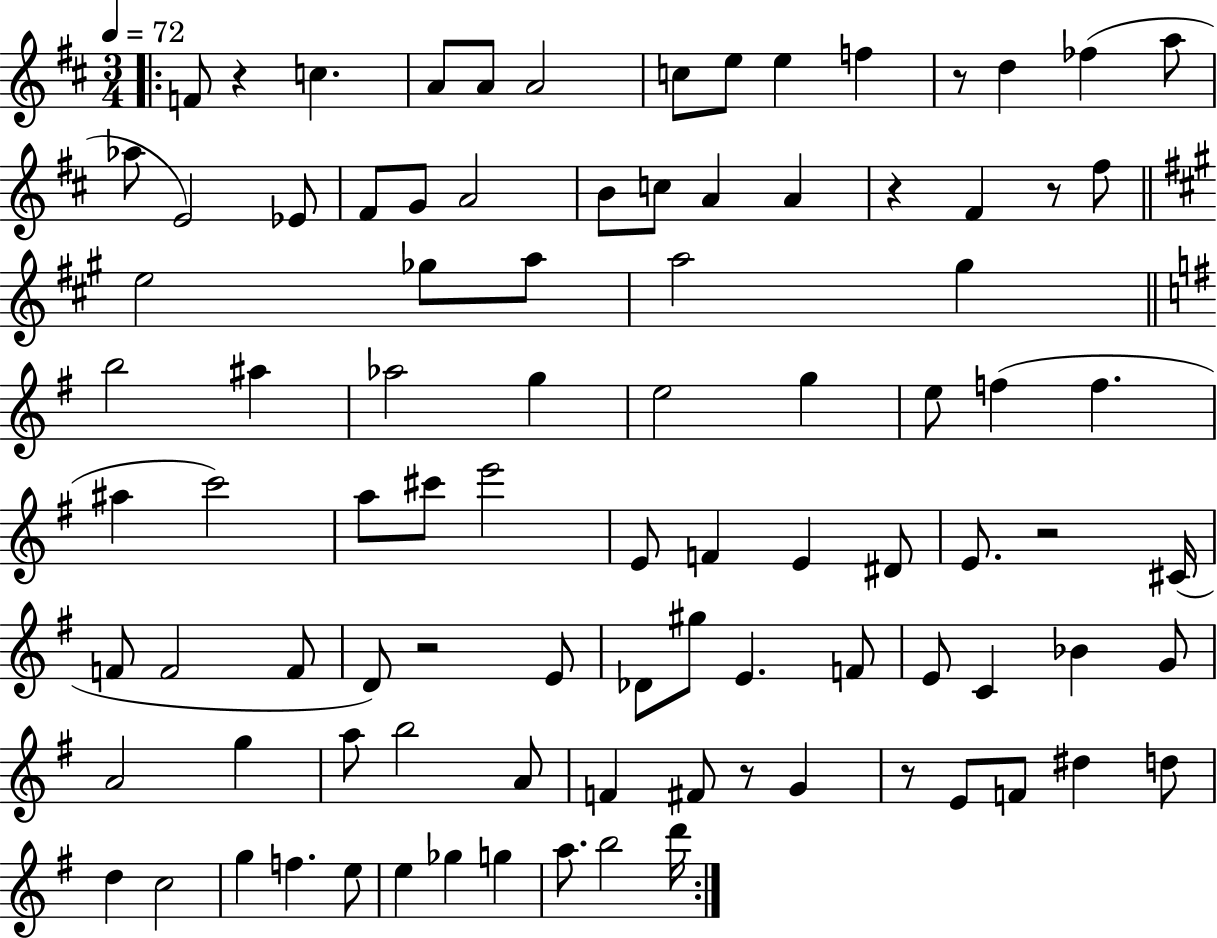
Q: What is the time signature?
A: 3/4